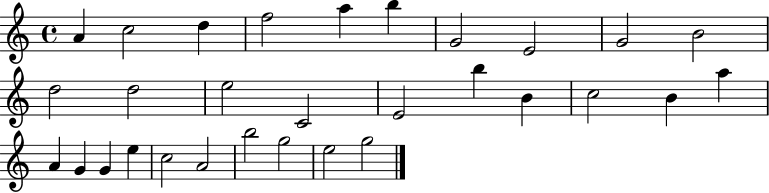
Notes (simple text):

A4/q C5/h D5/q F5/h A5/q B5/q G4/h E4/h G4/h B4/h D5/h D5/h E5/h C4/h E4/h B5/q B4/q C5/h B4/q A5/q A4/q G4/q G4/q E5/q C5/h A4/h B5/h G5/h E5/h G5/h